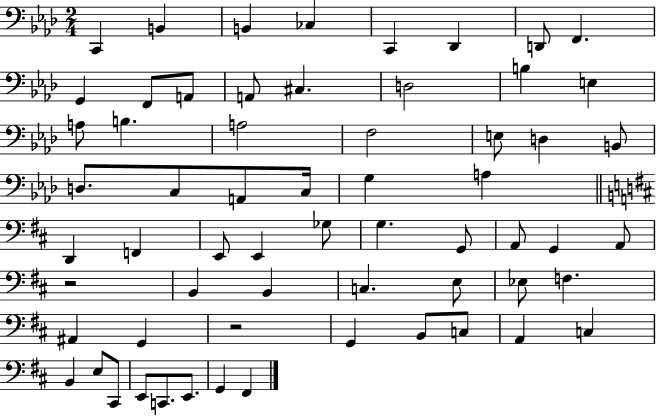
{
  \clef bass
  \numericTimeSignature
  \time 2/4
  \key aes \major
  c,4 b,4 | b,4 ces4 | c,4 des,4 | d,8 f,4. | \break g,4 f,8 a,8 | a,8 cis4. | d2 | b4 e4 | \break a8 b4. | a2 | f2 | e8 d4 b,8 | \break d8. c8 a,8 c16 | g4 a4 | \bar "||" \break \key b \minor d,4 f,4 | e,8 e,4 ges8 | g4. g,8 | a,8 g,4 a,8 | \break r2 | b,4 b,4 | c4. e8 | ees8 f4. | \break ais,4 g,4 | r2 | g,4 b,8 c8 | a,4 c4 | \break b,4 e8 cis,8 | e,8 c,8. e,8. | g,4 fis,4 | \bar "|."
}